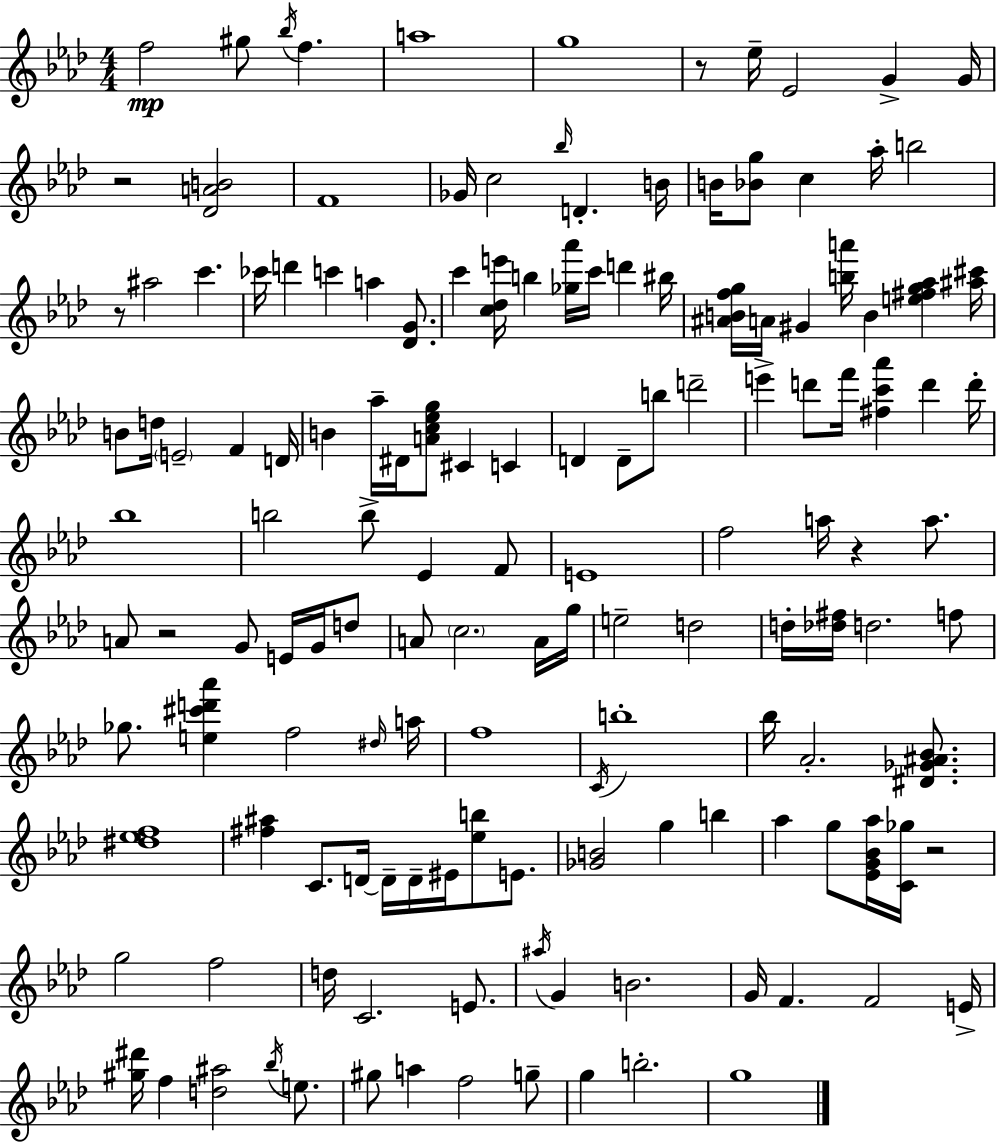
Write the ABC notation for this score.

X:1
T:
M:4/4
L:1/8
K:Fm
!mp!f4 ^g {/b/2} f3 | =a8 | g8 | z !tenuto!e/2 E4 !accent!G2 G/2 |
z4 [D=A=B]4 | F8 | _G/2 c4 {b/2} .=D3 =B/2 | =B/2 [_Bg] c2 .a/2 =b4 |
z ^a4 c'3 | _c'/2 =d'2 =c'2 =a2 [_DG]3/2 | c'2 [cd=e']/2 =b2 [_ga']/2 c'/2 =d'2 ^b/2 | [^A=Bfg]/2 =A/2 ^G2 [=b=a']/2 =B2 [=e^f=g_a]2 [^a^c']/2 |
=B =d/2 !tenuto!=E4 F2 =D/2 | =B2 !tenuto!a/2 ^D/2 [=Aceg] ^C2 =C2 | =D2 !tenuto!=D =b !tenuto!=d'4 | !accent!=e'2 =d' f'/2 [^fc'a']2 =d'2 .=d'/2 |
b8 | =b4 !accent!=b E2 F | =E8 | f4 =a/2 z2 =a3/2 |
=A z4 G =E/2 G/2 =d | =A c6 =A/2 g/2 | !tenuto!=e4 =d4 | .=d/2 [_d^f]/2 =d6 =f |
_g3/2 [=e^c'=d'a']2 f4 {^d/2} =a/2 | f8 | {/C/2} .=b8 | b/2 .A6 [^D_G^AB]3/2 |
[^def]8 | [^f^a]2 C3/2 =D/2- !tenuto!=D/2 !tenuto!=D/2 ^E/2 [_e=b] =E3/2 | [_G=B]4 =g2 =b2 | a2 g [EGBa]/2 [C_g]/2 z4 |
g4 f4 | =d/2 C6 =E3/2 | {/^a/2} G2 =B6 | G/2 F3 F4 !accent!=E/2 |
[^g^d']/2 f2 [=d^a]4 {/b/2} =e3/2 | ^g =a2 f4 !tenuto!=g | g2 .=b6 | g8 |]